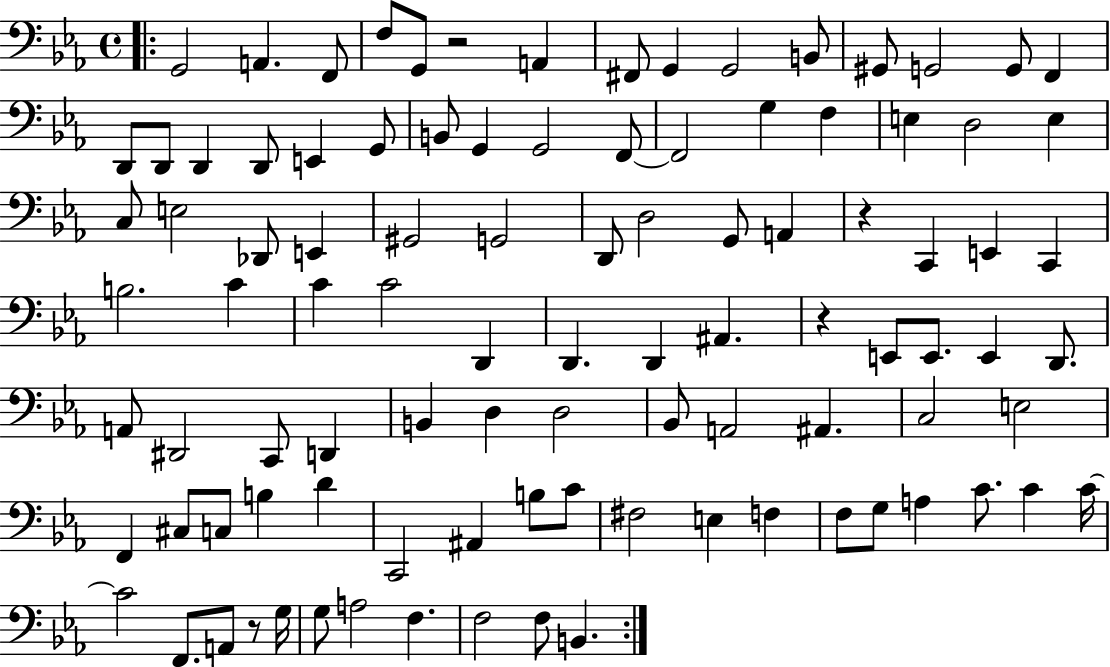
{
  \clef bass
  \time 4/4
  \defaultTimeSignature
  \key ees \major
  \repeat volta 2 { \bar ".|:" g,2 a,4. f,8 | f8 g,8 r2 a,4 | fis,8 g,4 g,2 b,8 | gis,8 g,2 g,8 f,4 | \break d,8 d,8 d,4 d,8 e,4 g,8 | b,8 g,4 g,2 f,8~ | f,2 g4 f4 | e4 d2 e4 | \break c8 e2 des,8 e,4 | gis,2 g,2 | d,8 d2 g,8 a,4 | r4 c,4 e,4 c,4 | \break b2. c'4 | c'4 c'2 d,4 | d,4. d,4 ais,4. | r4 e,8 e,8. e,4 d,8. | \break a,8 dis,2 c,8 d,4 | b,4 d4 d2 | bes,8 a,2 ais,4. | c2 e2 | \break f,4 cis8 c8 b4 d'4 | c,2 ais,4 b8 c'8 | fis2 e4 f4 | f8 g8 a4 c'8. c'4 c'16~ | \break c'2 f,8. a,8 r8 g16 | g8 a2 f4. | f2 f8 b,4. | }
}